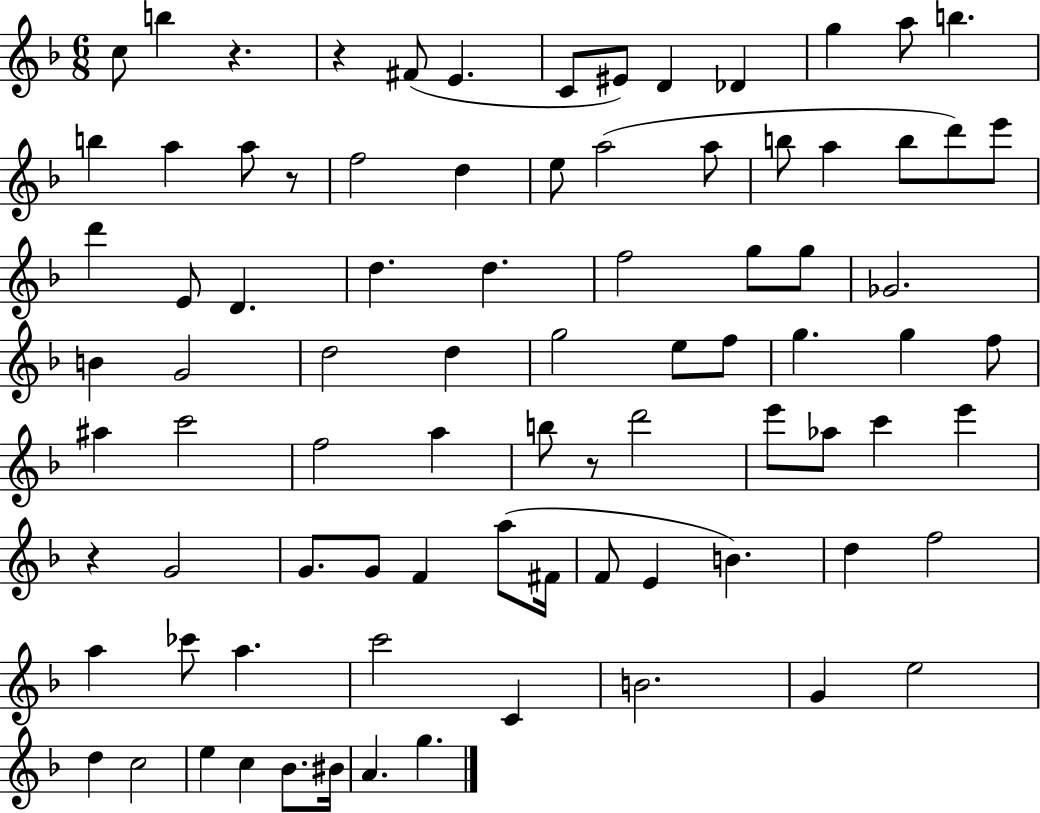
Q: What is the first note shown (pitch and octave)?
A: C5